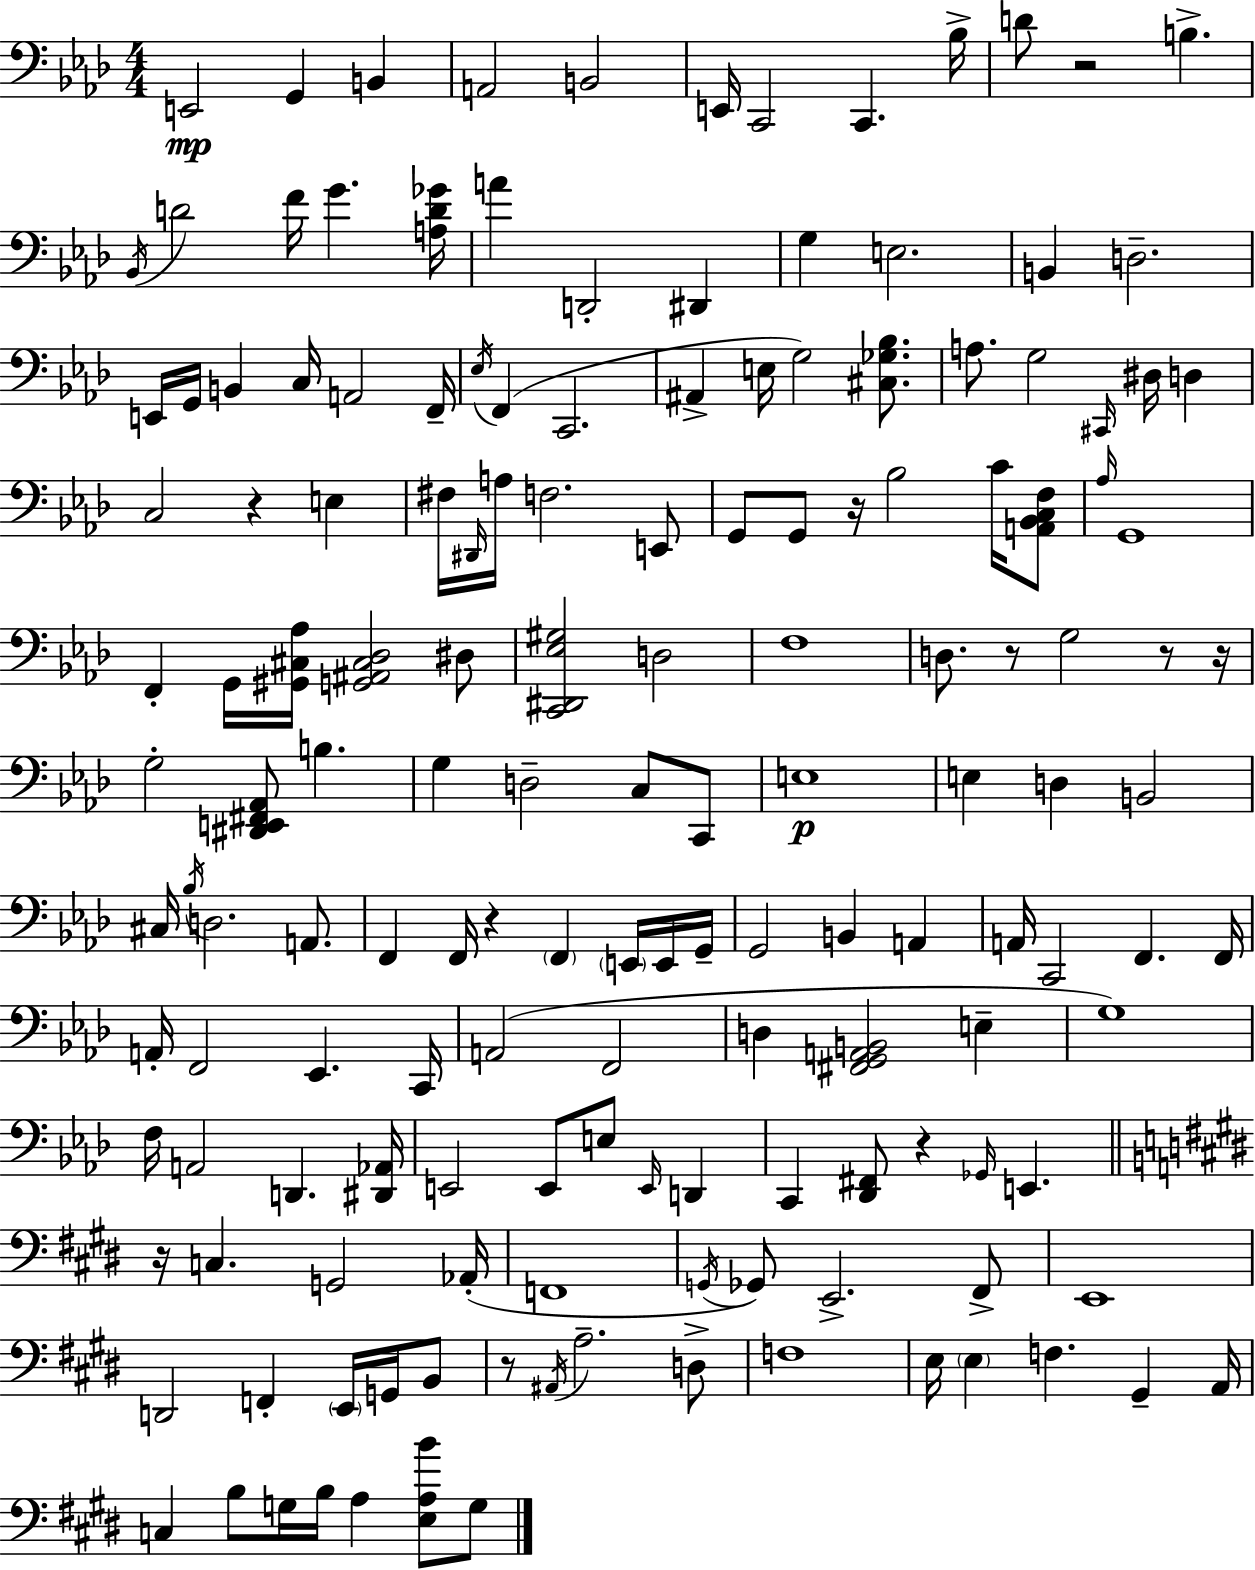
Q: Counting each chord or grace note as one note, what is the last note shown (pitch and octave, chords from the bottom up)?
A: G3